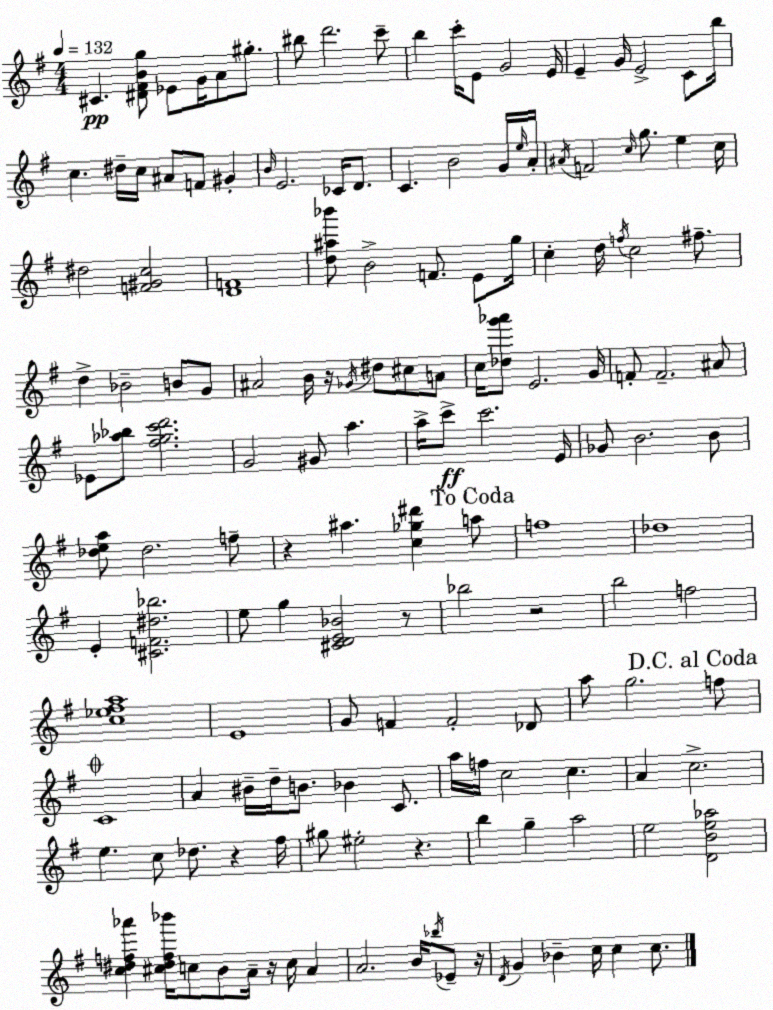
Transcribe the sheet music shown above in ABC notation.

X:1
T:
M:4/4
L:1/8
Q:1/4=132
K:Em
!pp!^C3 [^DFBg] _E G/2 A .^g3/2 | ^b d'6 !tenuto!c' | b2 .c'/2 E G4 E/2 | !tenuto!E2 G/2 !accent!E4 C b/2 |
c3 !tenuto!^d/2 c/2 ^A =F .^G2 | {B/2} E6 _C/2 D3/2 | C3 B4 G/2 {e/2} .A/2 | {/^A/2} =F4 {c/2} g3/2 e2 c/2 |
^d4 [=F^Gc]4 | [D=F]8 | [d^a_b'] !accent!=B4 =F3/2 E g/2 | .c2 d/2 {/=f/2} c4 !tenuto!^f3/2 |
!accent!d2 !tenuto!_B4 =B G | ^A4 B/2 z/2 {/_G/2} ^d ^c =A | c/2 [_dg'_a'] E6 G/2 | .=F !tenuto!=F6 ^A |
_E [_a_b] [fgc'd']6 | G4 ^G a3 | !accent!a/2 !ff!!accent!c' c'6 E/2 | _G B6 B |
[_dea] _d6 !tenuto!=f | z2 ^a3 [c_g^d']2 =a "^To Coda"| =f8 | _d8 |
.E2 [^C=F^d_b]6 | e g2 [^CDE_B]4 z | _b4 z4 | b4 =f4 |
[c_efa]8 | E8 | G =F2 .=F4 _D | a g6 =f "^D.C. al Coda"|
!coda!C8 | A2 !tenuto!^B/2 !tenuto!d/2 =B3/2 _B2 C3/2 | a/2 =f/2 c4 c3 | A2 !accent!c6 |
e3 c _d3/2 z2 f/2 | ^g .^e4 z3 | b2 !tenuto!g2 a4 | e4 [DBe_a]4 |
[c^d=f_a']2 [^c^d=f_b']/2 =c =B !tenuto!=A/2 z/2 =c/2 =A2 | A6 B/2 {/_b/2} !tenuto!_E z/2 | {/D/2} G2 !tenuto!_B2 c/2 c2 c3/2 |]